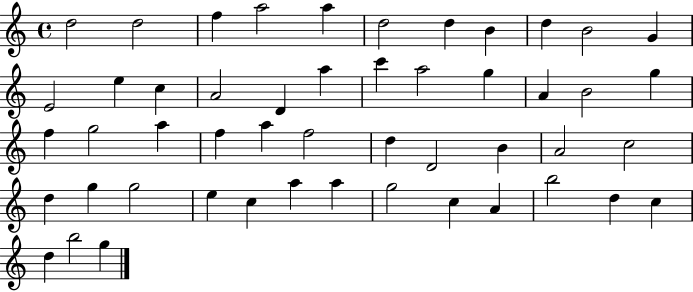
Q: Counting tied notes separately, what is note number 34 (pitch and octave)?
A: C5